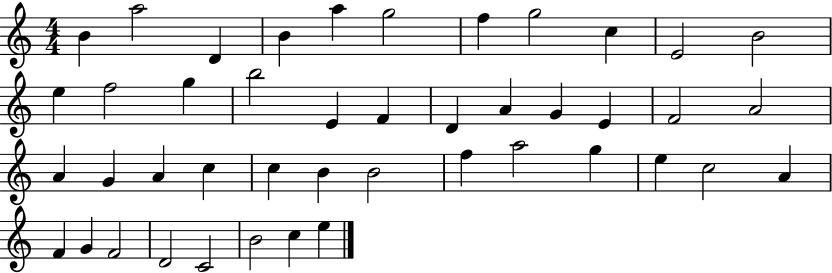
{
  \clef treble
  \numericTimeSignature
  \time 4/4
  \key c \major
  b'4 a''2 d'4 | b'4 a''4 g''2 | f''4 g''2 c''4 | e'2 b'2 | \break e''4 f''2 g''4 | b''2 e'4 f'4 | d'4 a'4 g'4 e'4 | f'2 a'2 | \break a'4 g'4 a'4 c''4 | c''4 b'4 b'2 | f''4 a''2 g''4 | e''4 c''2 a'4 | \break f'4 g'4 f'2 | d'2 c'2 | b'2 c''4 e''4 | \bar "|."
}